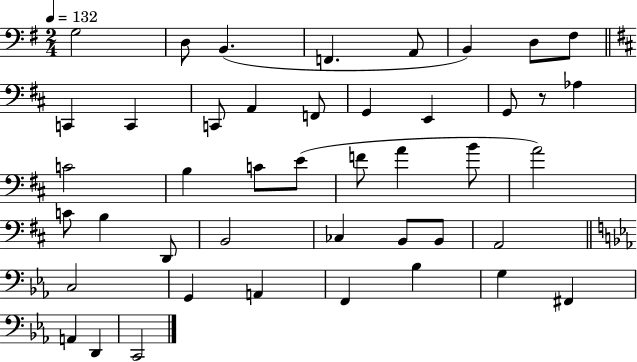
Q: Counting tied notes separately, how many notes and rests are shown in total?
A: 44